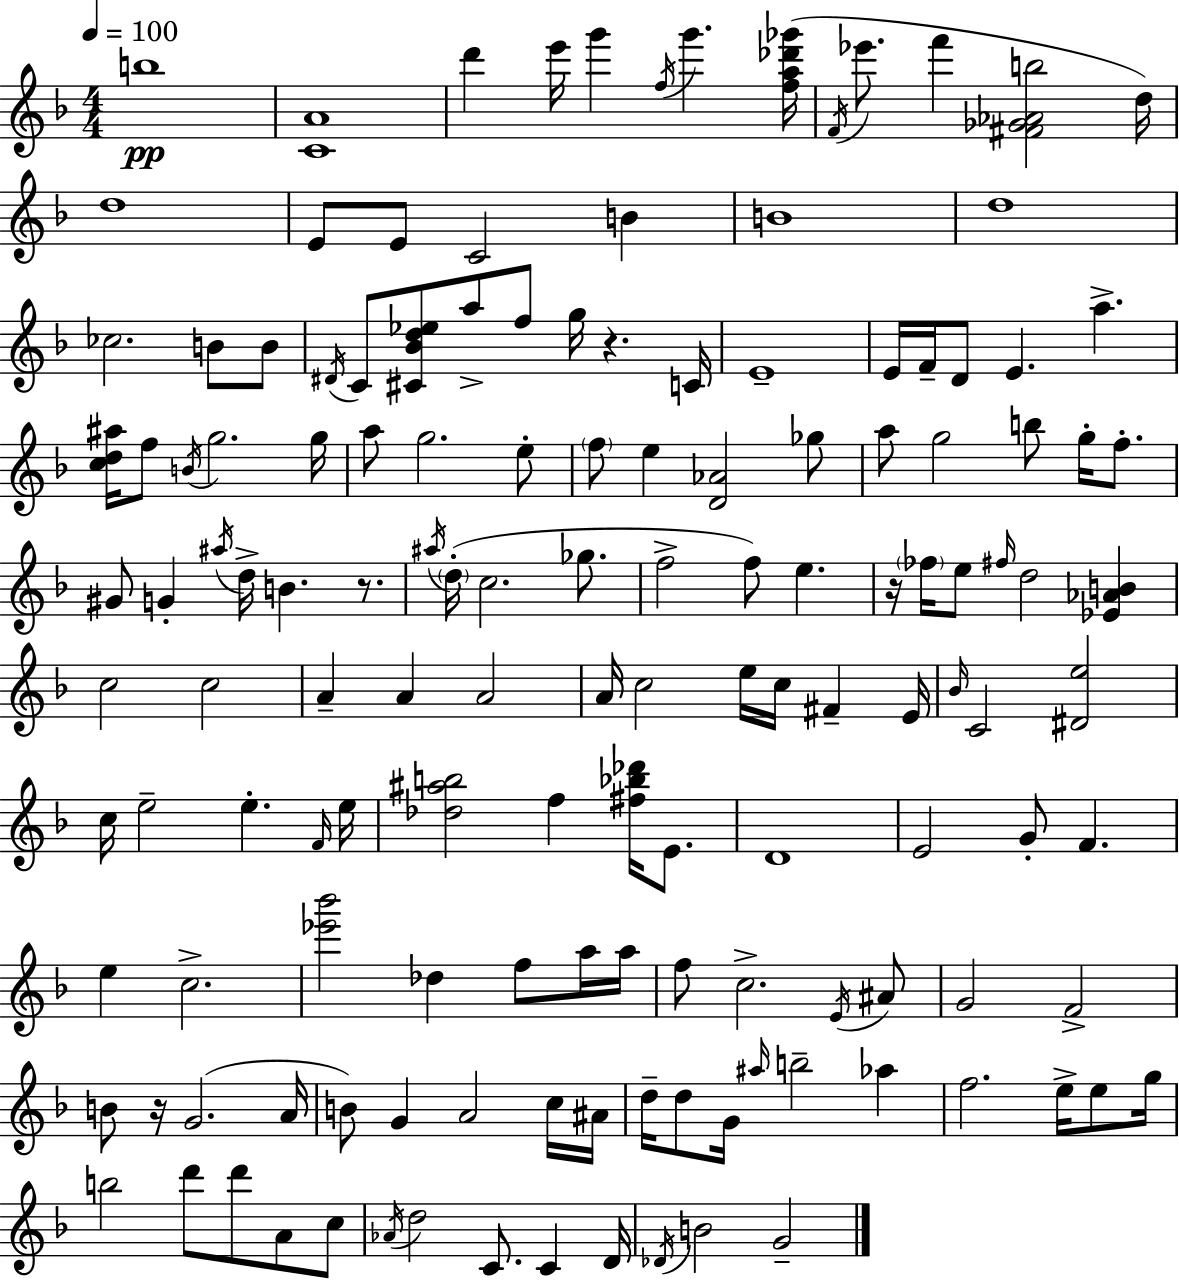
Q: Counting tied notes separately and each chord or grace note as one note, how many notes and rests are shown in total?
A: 145